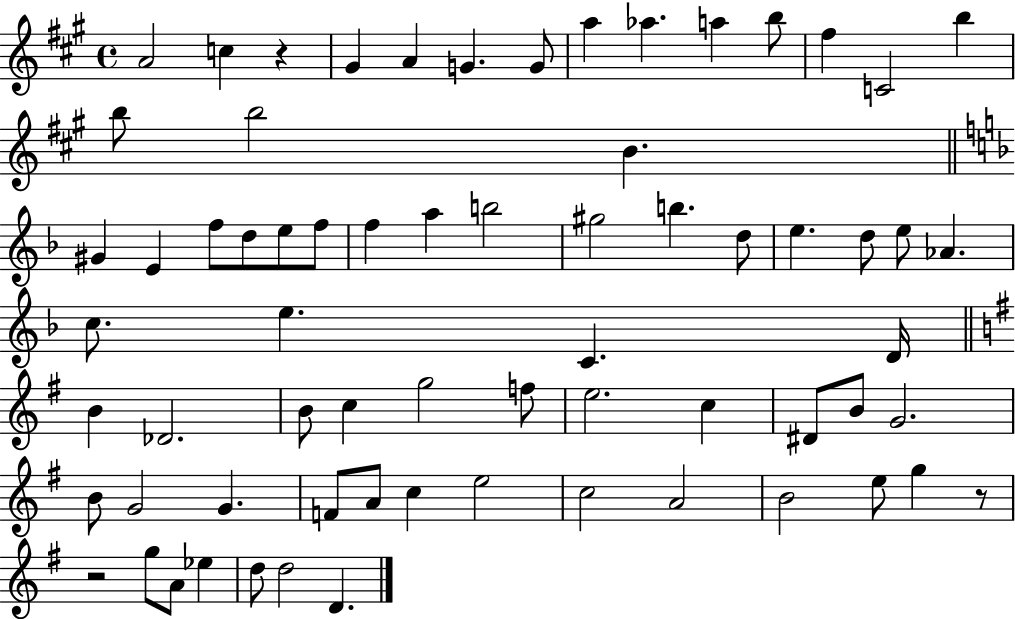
A4/h C5/q R/q G#4/q A4/q G4/q. G4/e A5/q Ab5/q. A5/q B5/e F#5/q C4/h B5/q B5/e B5/h B4/q. G#4/q E4/q F5/e D5/e E5/e F5/e F5/q A5/q B5/h G#5/h B5/q. D5/e E5/q. D5/e E5/e Ab4/q. C5/e. E5/q. C4/q. D4/s B4/q Db4/h. B4/e C5/q G5/h F5/e E5/h. C5/q D#4/e B4/e G4/h. B4/e G4/h G4/q. F4/e A4/e C5/q E5/h C5/h A4/h B4/h E5/e G5/q R/e R/h G5/e A4/e Eb5/q D5/e D5/h D4/q.